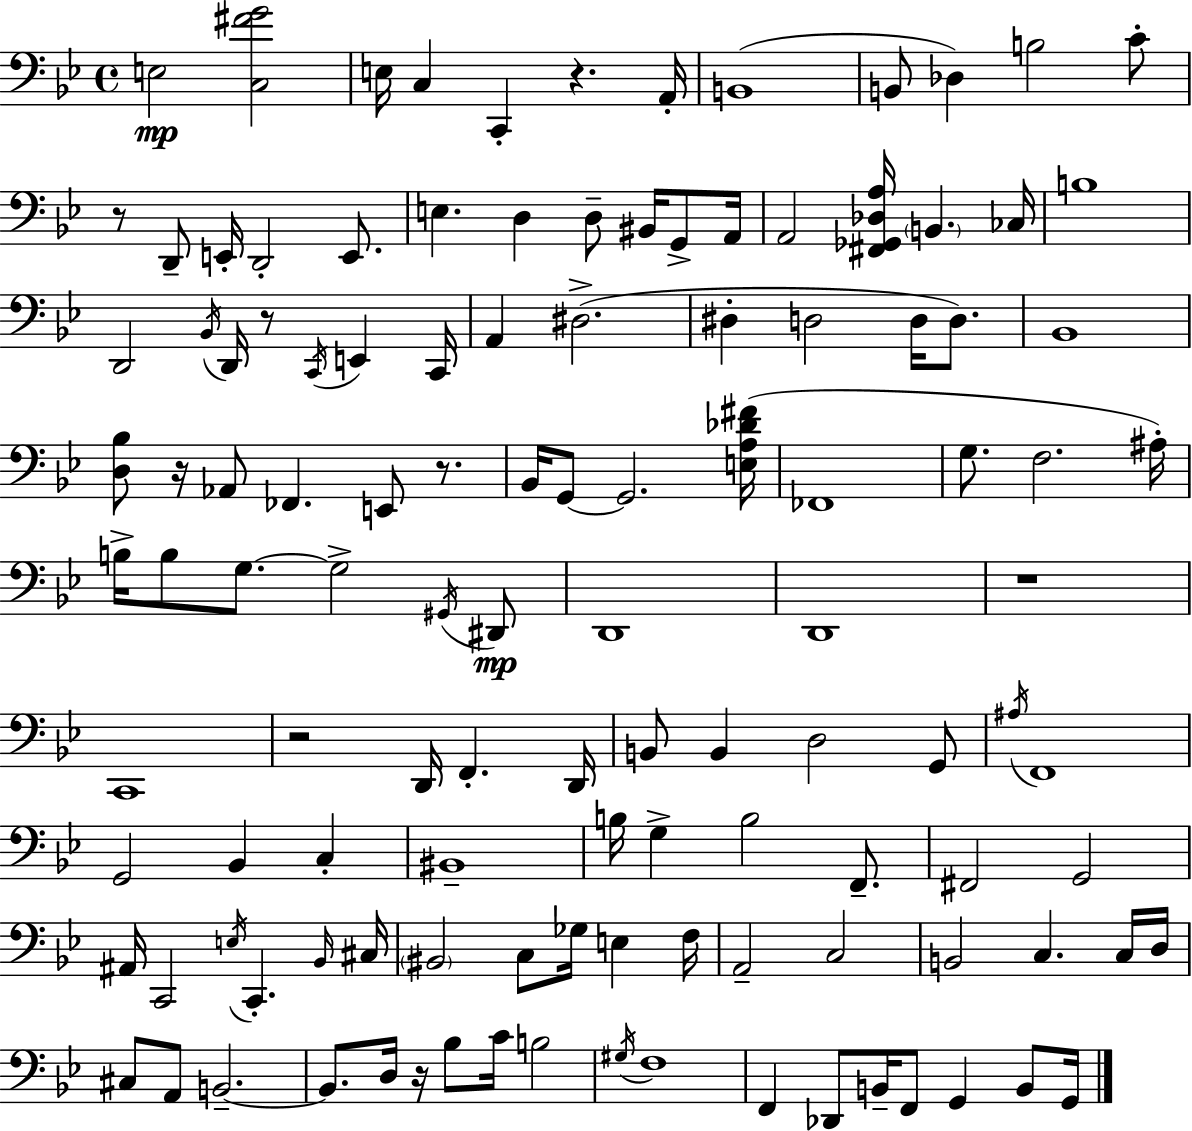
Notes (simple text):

E3/h [C3,F#4,G4]/h E3/s C3/q C2/q R/q. A2/s B2/w B2/e Db3/q B3/h C4/e R/e D2/e E2/s D2/h E2/e. E3/q. D3/q D3/e B#2/s G2/e A2/s A2/h [F#2,Gb2,Db3,A3]/s B2/q. Cb3/s B3/w D2/h {Bb2/s} D2/s R/e {C2/s} E2/q C2/s A2/q D#3/h. D#3/q D3/h D3/s D3/e. Bb2/w [D3,Bb3]/e R/s Ab2/e Fb2/q. E2/e R/e. Bb2/s G2/e G2/h. [E3,A3,Db4,F#4]/s Fb2/w G3/e. F3/h. A#3/s B3/s B3/e G3/e. G3/h {G#2/s} D#2/e D2/w D2/w R/w C2/w R/h D2/s F2/q. D2/s B2/e B2/q D3/h G2/e {A#3/s} F2/w G2/h Bb2/q C3/q B#2/w B3/s G3/q B3/h F2/e. F#2/h G2/h A#2/s C2/h {E3/s} C2/q. {Bb2/s} C#3/s B#2/h C3/e Gb3/s E3/q F3/s A2/h C3/h B2/h C3/q. C3/s D3/s C#3/e A2/e B2/h. B2/e. D3/s R/s Bb3/e C4/s B3/h {G#3/s} F3/w F2/q Db2/e B2/s F2/e G2/q B2/e G2/s